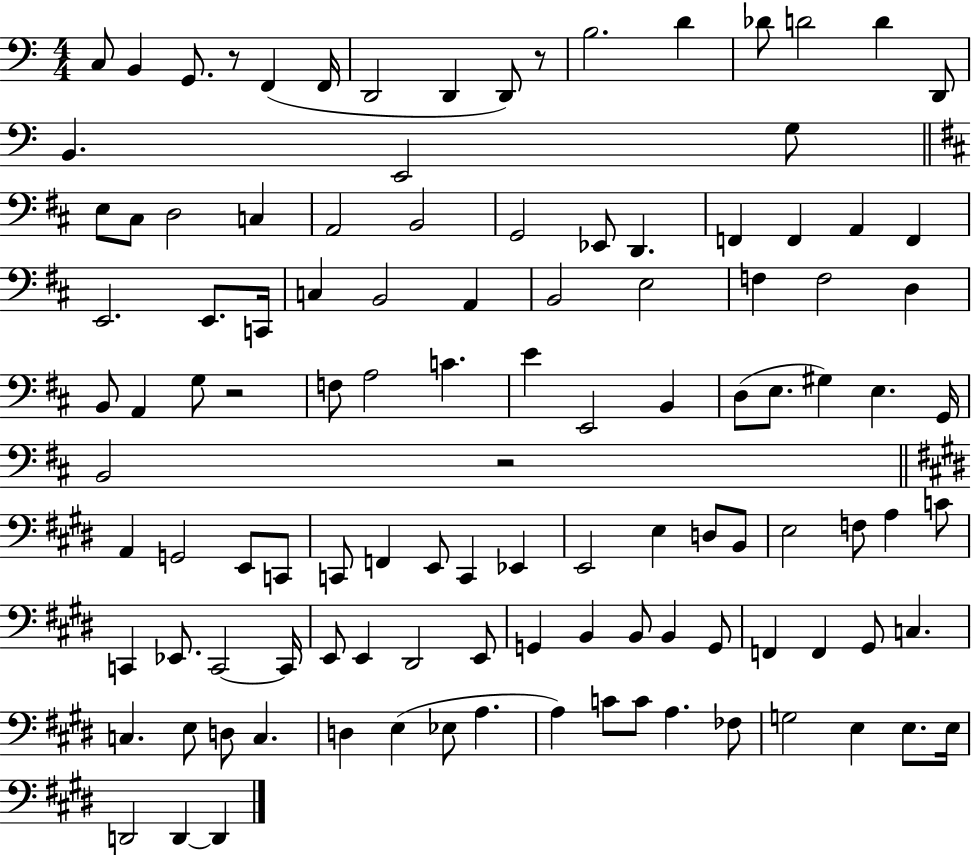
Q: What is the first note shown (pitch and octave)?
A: C3